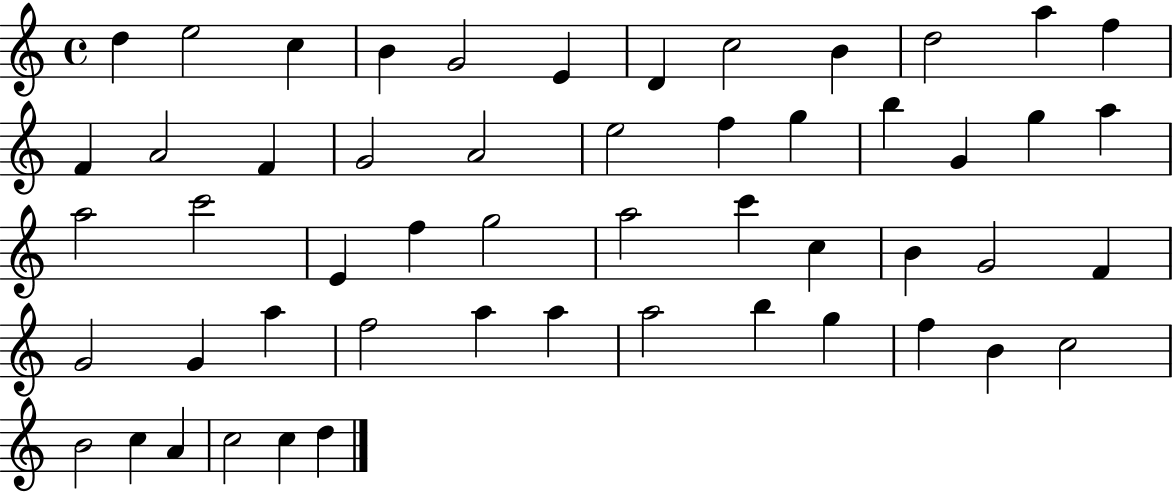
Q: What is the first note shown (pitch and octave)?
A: D5